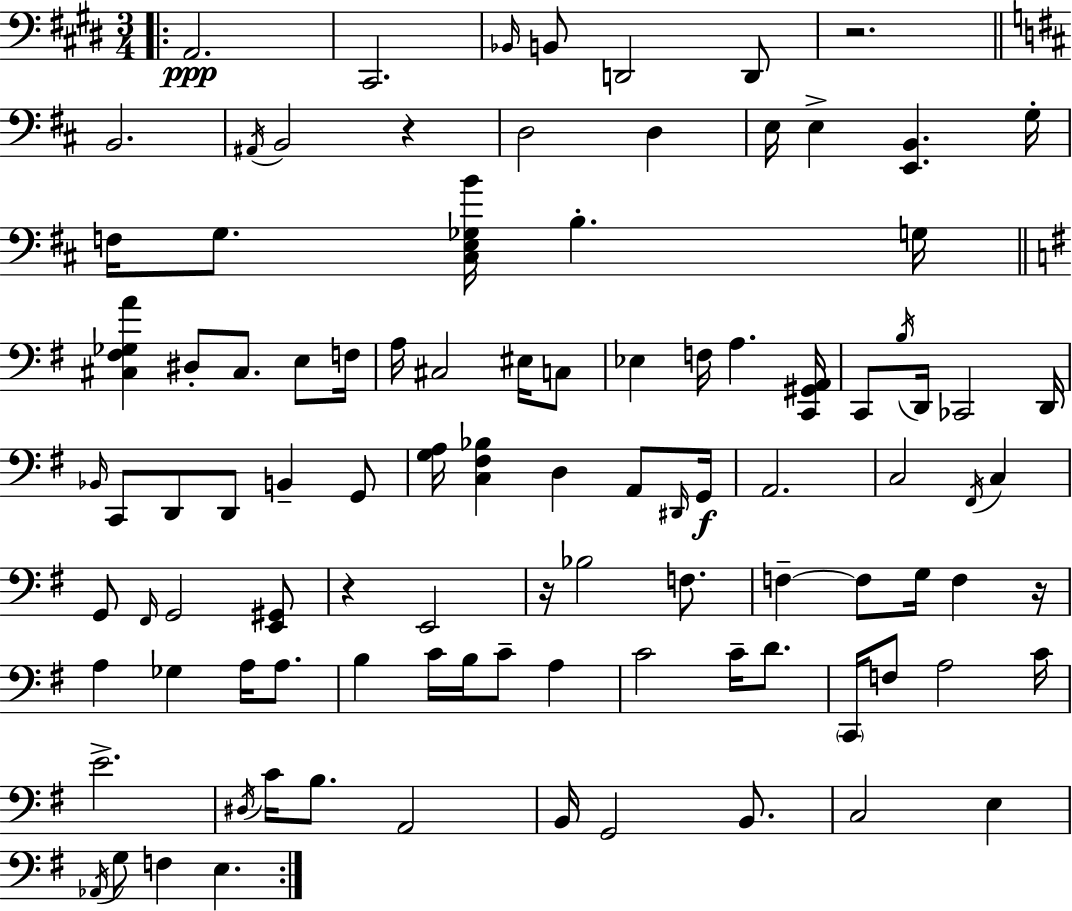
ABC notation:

X:1
T:
M:3/4
L:1/8
K:E clef=bass
|: !ppp!A,,6 | C,,6 | {_B,,/2} =B,, =D,,4 =D,, | z6 ||
K:D clef=bass
B,,6 | {/^A,,/2} B,,4 z2 | D,4 D,2 | E,/2 !accent!E,2 [E,,B,,]3 .G,/2 |
=F,/2 G,3/2 [C,E,_G,B]/2 .B,3 =G,/2 ||
K:G clef=bass
[^C,F,_G,A]2 .^D, ^C,3/2 E, =F,/2 | A,/2 ^C,4 ^E,/2 =C, | _E,2 =F,/2 A,3 [C,,^G,,A,,]/2 | C,, {/B,/2} D,,/2 _C,,4 D,,/2 |
{_B,,/2} C,, D,, D,, !tenuto!=B,,2 G,, | [G,A,]/2 [C,F,_B,]2 D,2 A,, {^D,,/2} !f!G,,/2 | A,,6 | C,4 {/F,,/2} C,2 |
G,, {F,,/2} G,,4 [E,,^G,,] | z2 E,,4 | z/2 _B,4 =F,3/2 | !tenuto!=F,2- =F, G,/2 =F,2 z/2 |
A,2 _G,2 A,/2 A,3/2 | B,2 C/2 B,/2 !tenuto!C A,2 | C4 !tenuto!C/2 D3/2 | C,,/2 =F, A,4 C/2 |
!accent!E6 | {/^D,/2} C/2 B,3/2 A,,4 | B,,/2 G,,4 B,,3/2 | C,4 E,2 |
{/_A,,/2} G, =F,2 E,3 :|